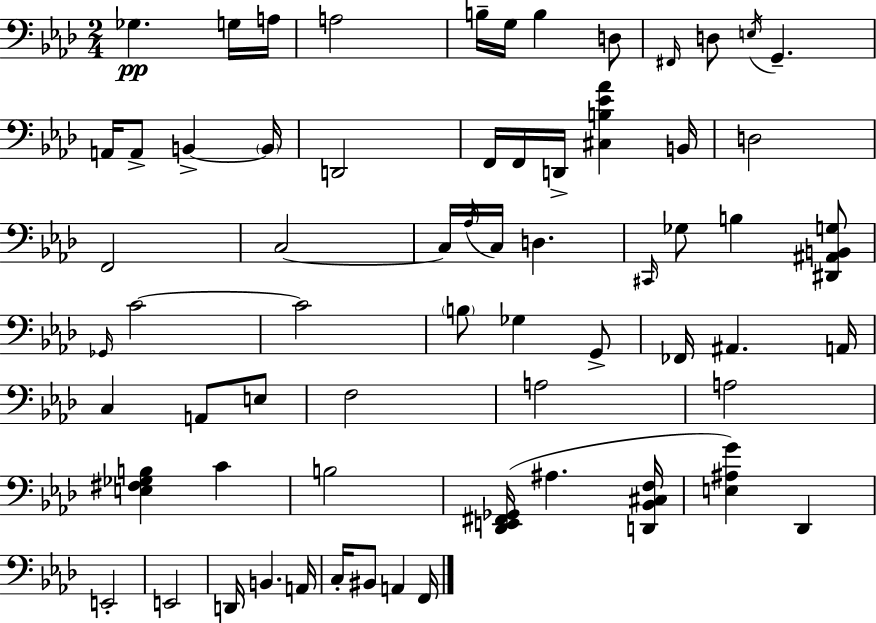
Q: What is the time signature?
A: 2/4